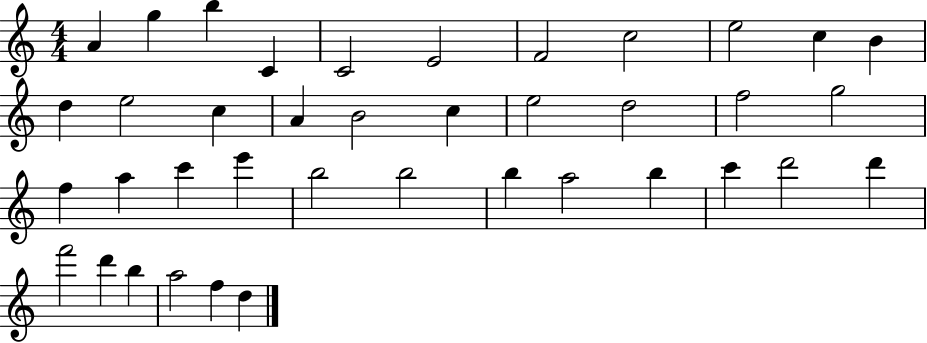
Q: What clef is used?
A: treble